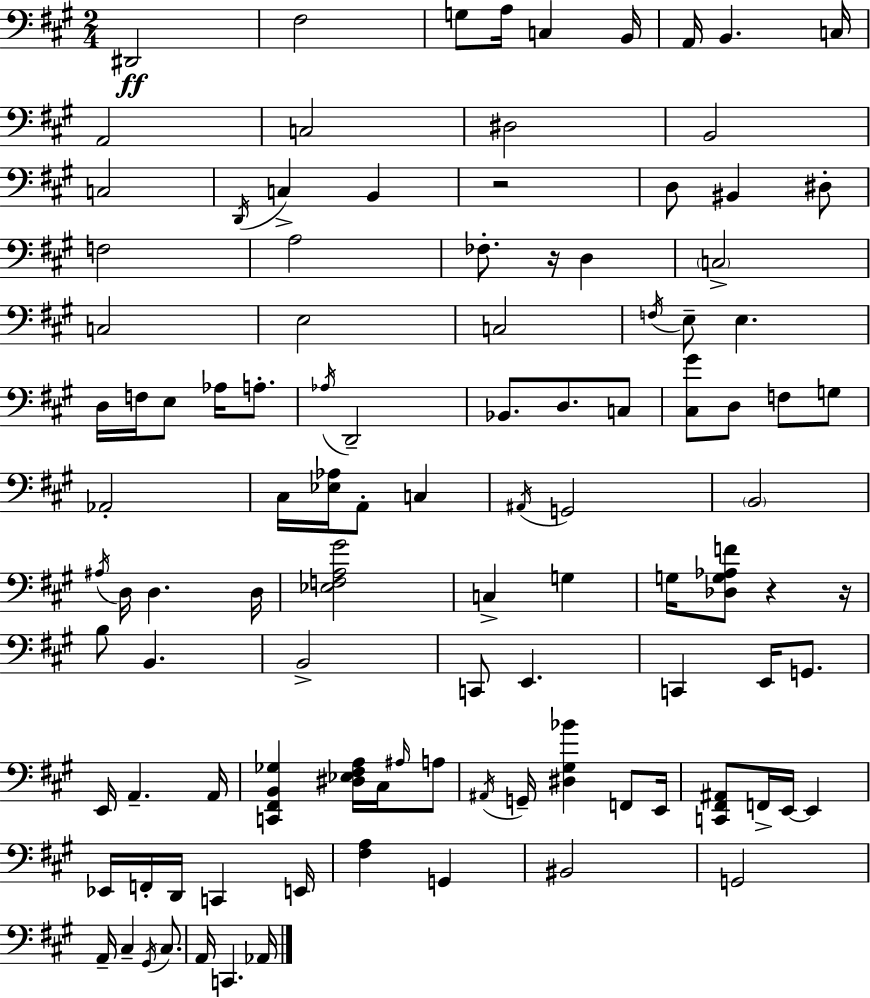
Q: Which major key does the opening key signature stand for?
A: A major